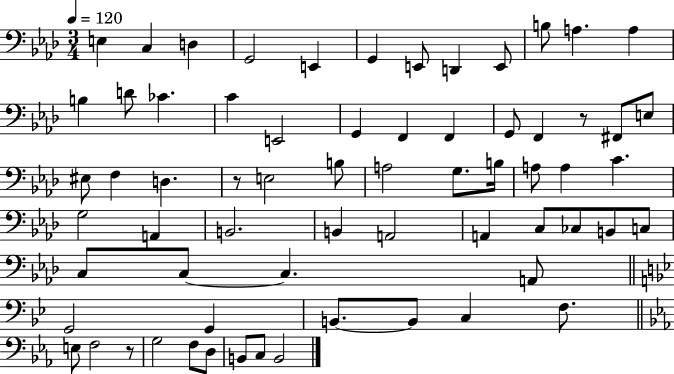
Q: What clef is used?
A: bass